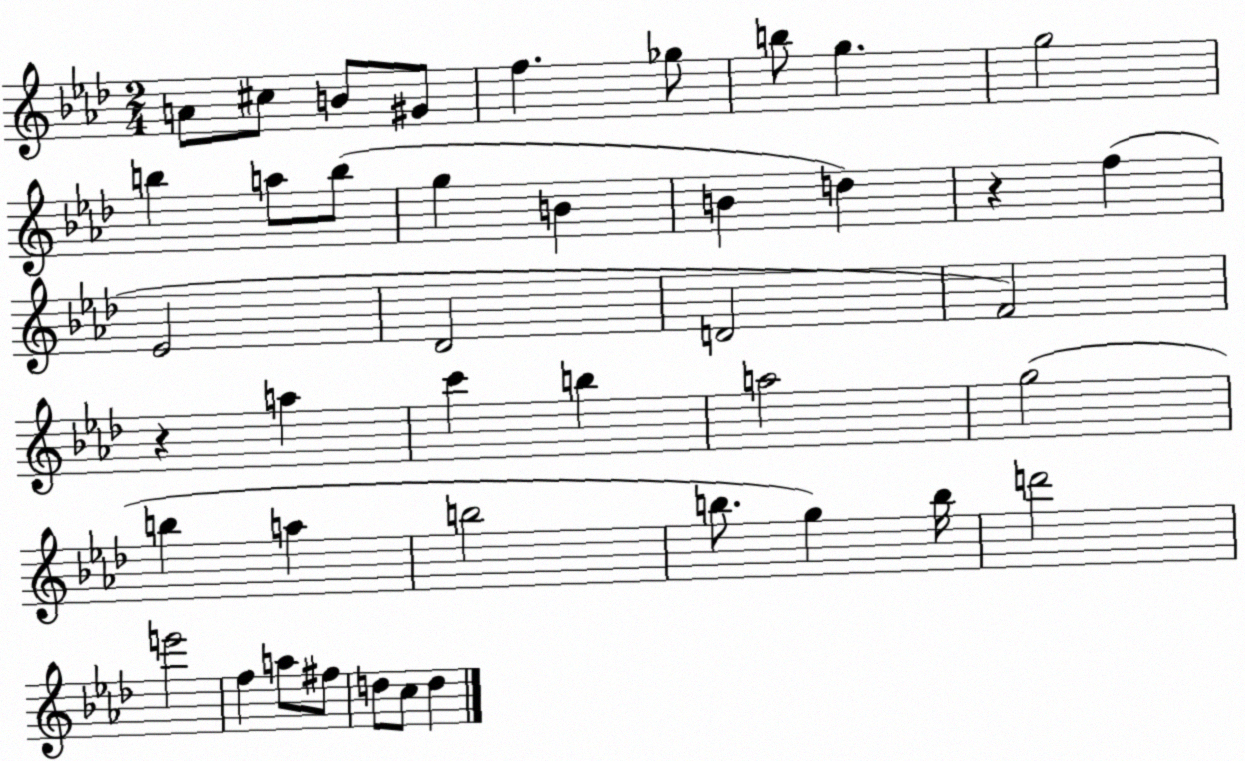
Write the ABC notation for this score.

X:1
T:
M:2/4
L:1/8
K:Ab
=A ^c =B ^G | f3 _g | =b g3 | g4 |
=b2 =a (=b | g2 =B2 | =B2 =d2) | z2 (f2 |
E4 | D4 | =D4 | F4) |
z2 =a2 | c'2 =b2 | =a4 | (g4 |
=b2 =a2 | =b4 | =b3/2 g2) =b/2 | =d'4 |
=e'4 | f2 =a ^f | =d c =d2 |]